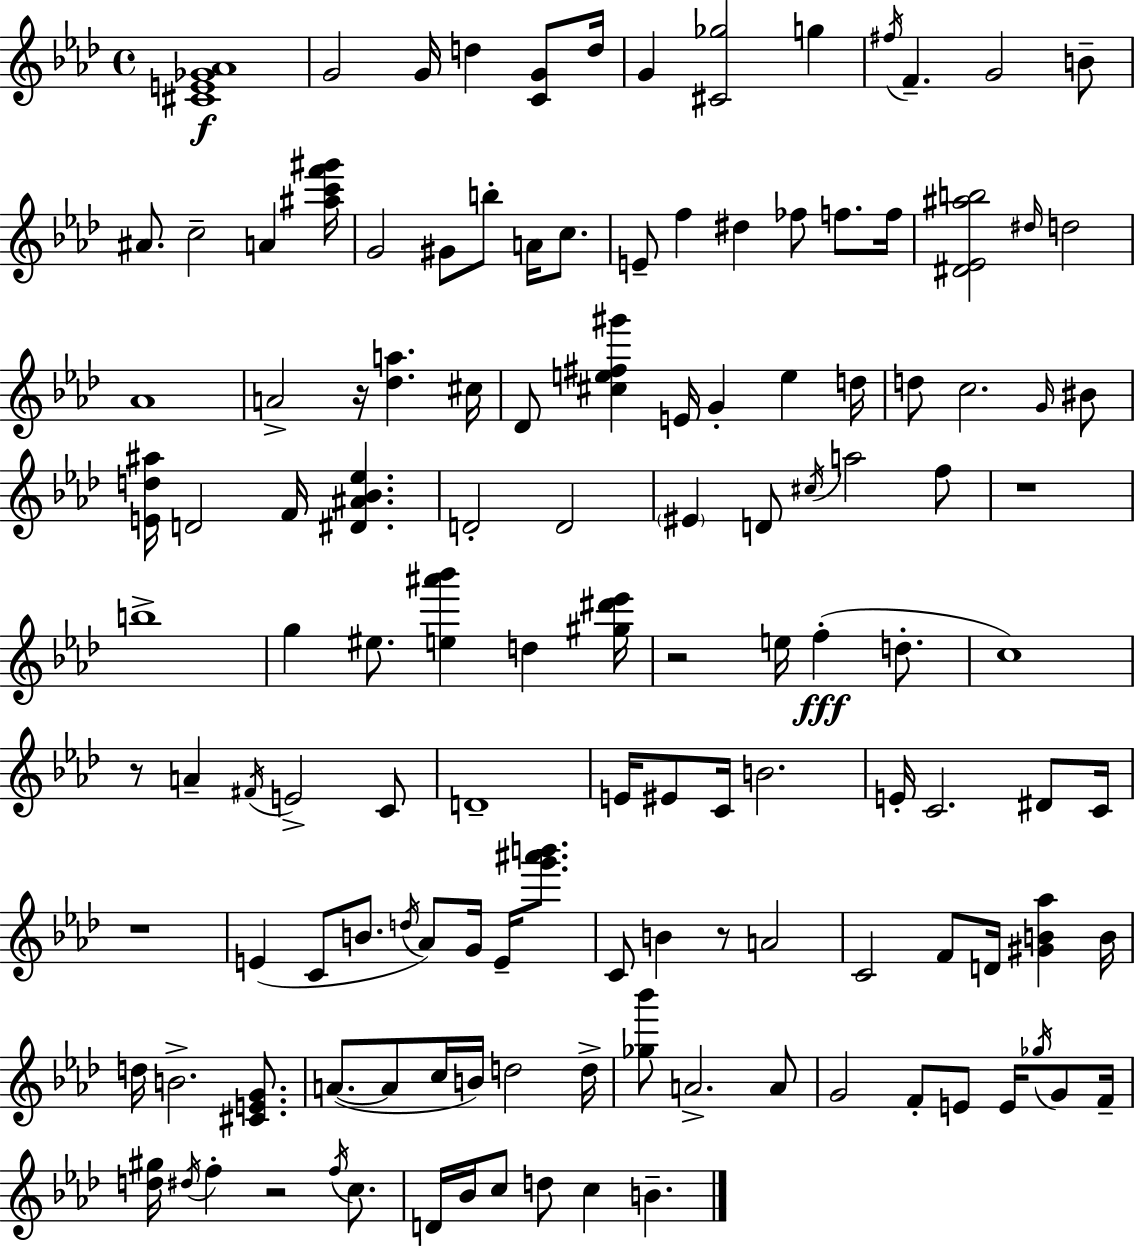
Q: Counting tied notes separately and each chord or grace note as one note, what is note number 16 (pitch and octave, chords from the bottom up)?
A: A4